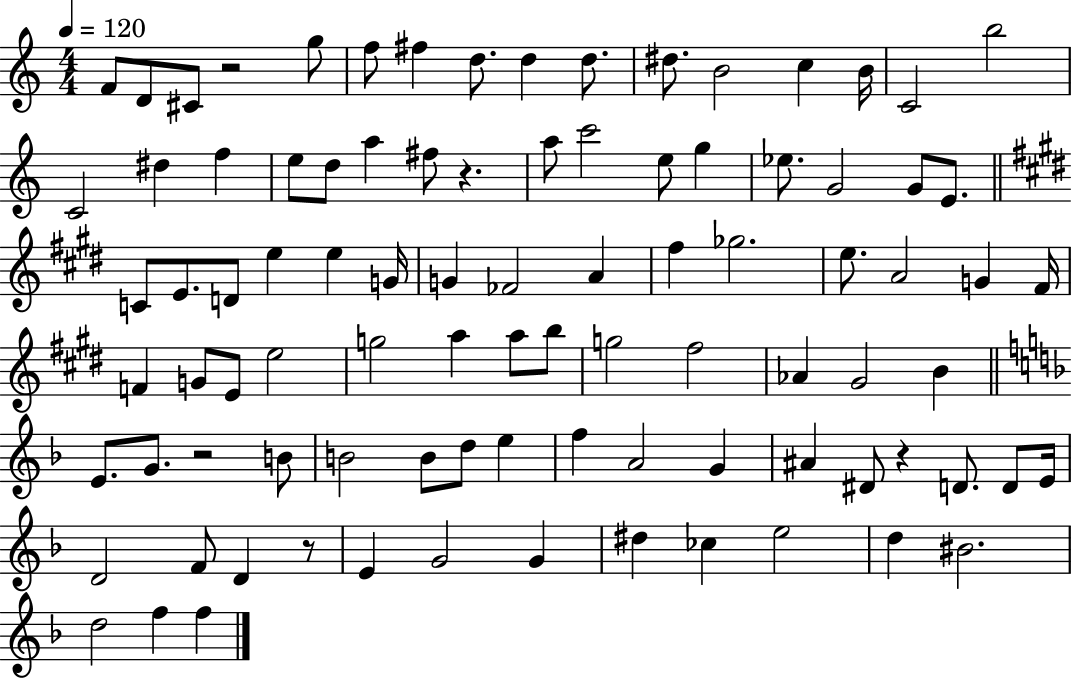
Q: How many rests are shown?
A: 5